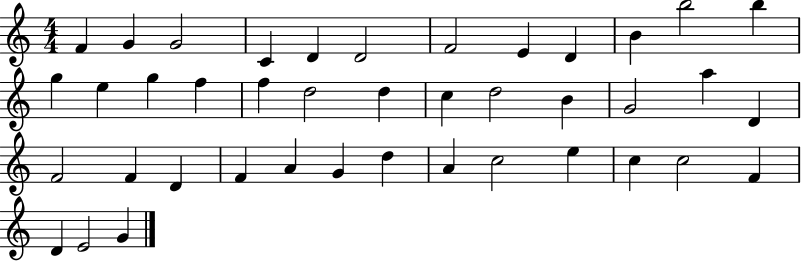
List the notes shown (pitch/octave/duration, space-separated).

F4/q G4/q G4/h C4/q D4/q D4/h F4/h E4/q D4/q B4/q B5/h B5/q G5/q E5/q G5/q F5/q F5/q D5/h D5/q C5/q D5/h B4/q G4/h A5/q D4/q F4/h F4/q D4/q F4/q A4/q G4/q D5/q A4/q C5/h E5/q C5/q C5/h F4/q D4/q E4/h G4/q